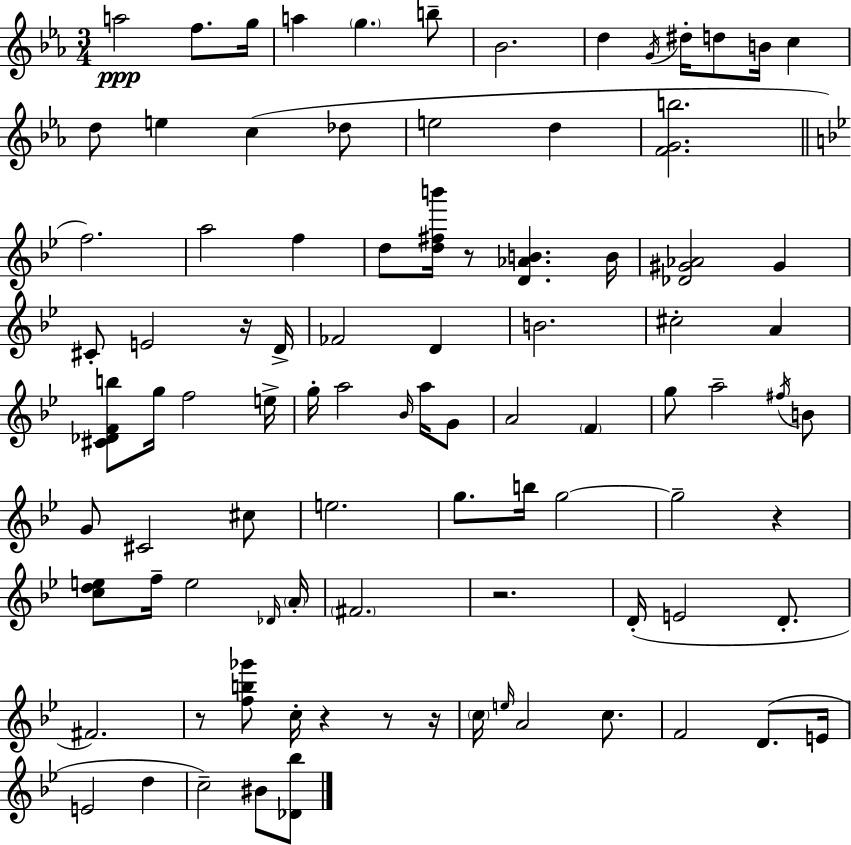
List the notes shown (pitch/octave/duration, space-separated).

A5/h F5/e. G5/s A5/q G5/q. B5/e Bb4/h. D5/q {G4/s} D#5/s D5/e B4/s C5/q D5/e E5/q C5/q Db5/e E5/h D5/q [F4,G4,B5]/h. F5/h. A5/h F5/q D5/e [D5,F#5,B6]/s R/e [D4,Ab4,B4]/q. B4/s [Db4,G#4,Ab4]/h G#4/q C#4/e E4/h R/s D4/s Fb4/h D4/q B4/h. C#5/h A4/q [C#4,Db4,F4,B5]/e G5/s F5/h E5/s G5/s A5/h {Bb4/s} A5/s G4/e A4/h F4/q G5/e A5/h {F#5/s} B4/e G4/e C#4/h C#5/e E5/h. G5/e. B5/s G5/h G5/h R/q [C5,D5,E5]/e F5/s E5/h {Db4/s} A4/s F#4/h. R/h. D4/s E4/h D4/e. F#4/h. R/e [F5,B5,Gb6]/e C5/s R/q R/e R/s C5/s {E5/s} A4/h C5/e. F4/h D4/e. E4/s E4/h D5/q C5/h B#4/e [Db4,Bb5]/e